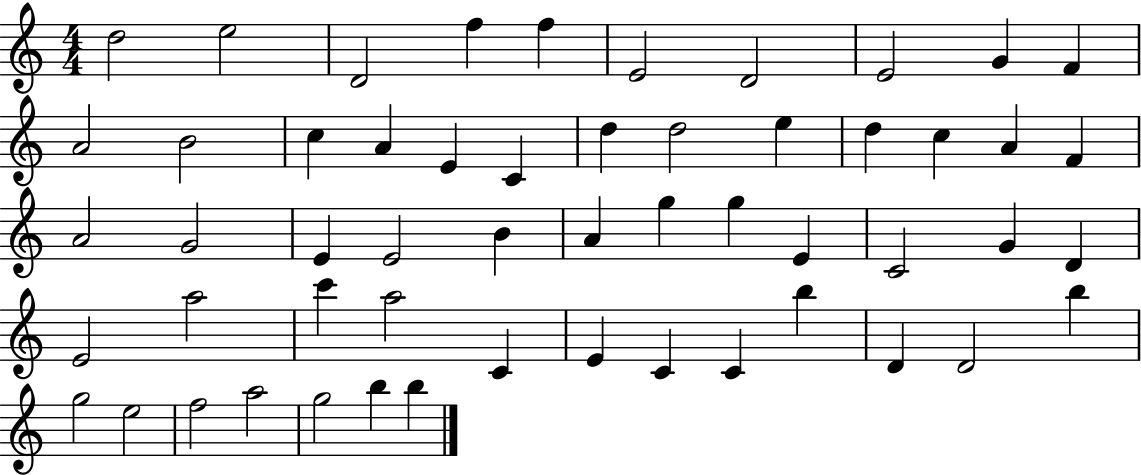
{
  \clef treble
  \numericTimeSignature
  \time 4/4
  \key c \major
  d''2 e''2 | d'2 f''4 f''4 | e'2 d'2 | e'2 g'4 f'4 | \break a'2 b'2 | c''4 a'4 e'4 c'4 | d''4 d''2 e''4 | d''4 c''4 a'4 f'4 | \break a'2 g'2 | e'4 e'2 b'4 | a'4 g''4 g''4 e'4 | c'2 g'4 d'4 | \break e'2 a''2 | c'''4 a''2 c'4 | e'4 c'4 c'4 b''4 | d'4 d'2 b''4 | \break g''2 e''2 | f''2 a''2 | g''2 b''4 b''4 | \bar "|."
}